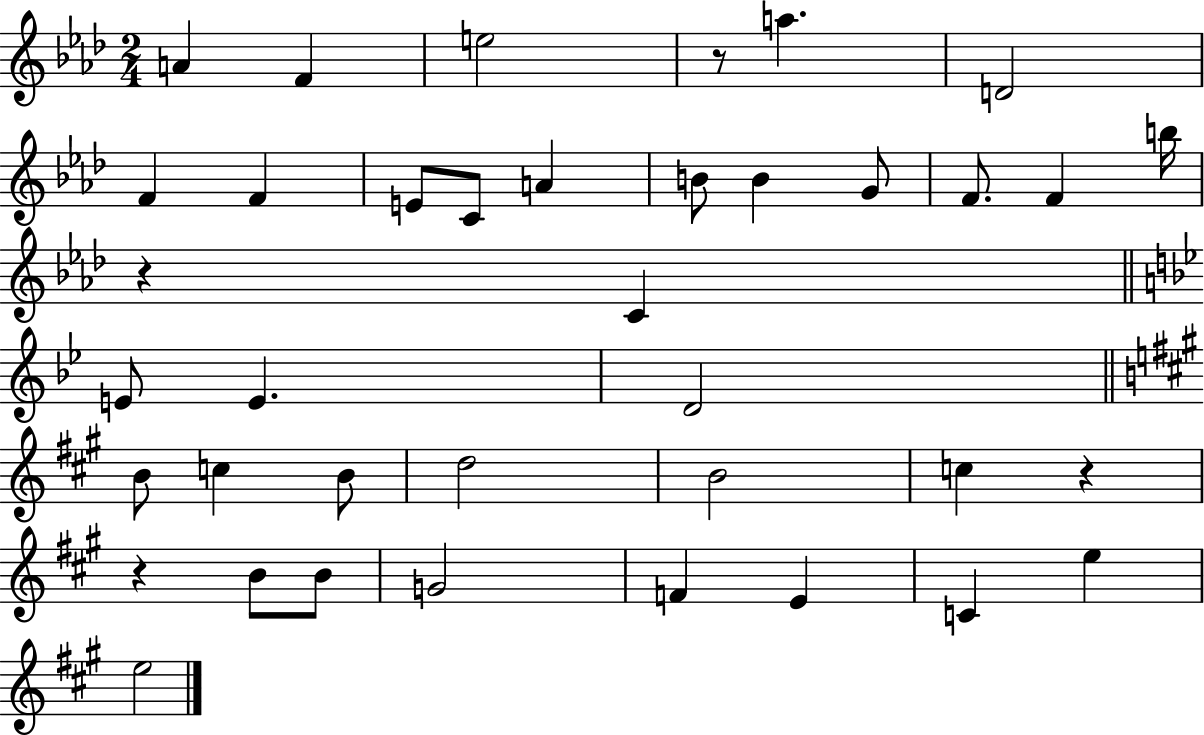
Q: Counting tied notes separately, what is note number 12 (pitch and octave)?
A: B4